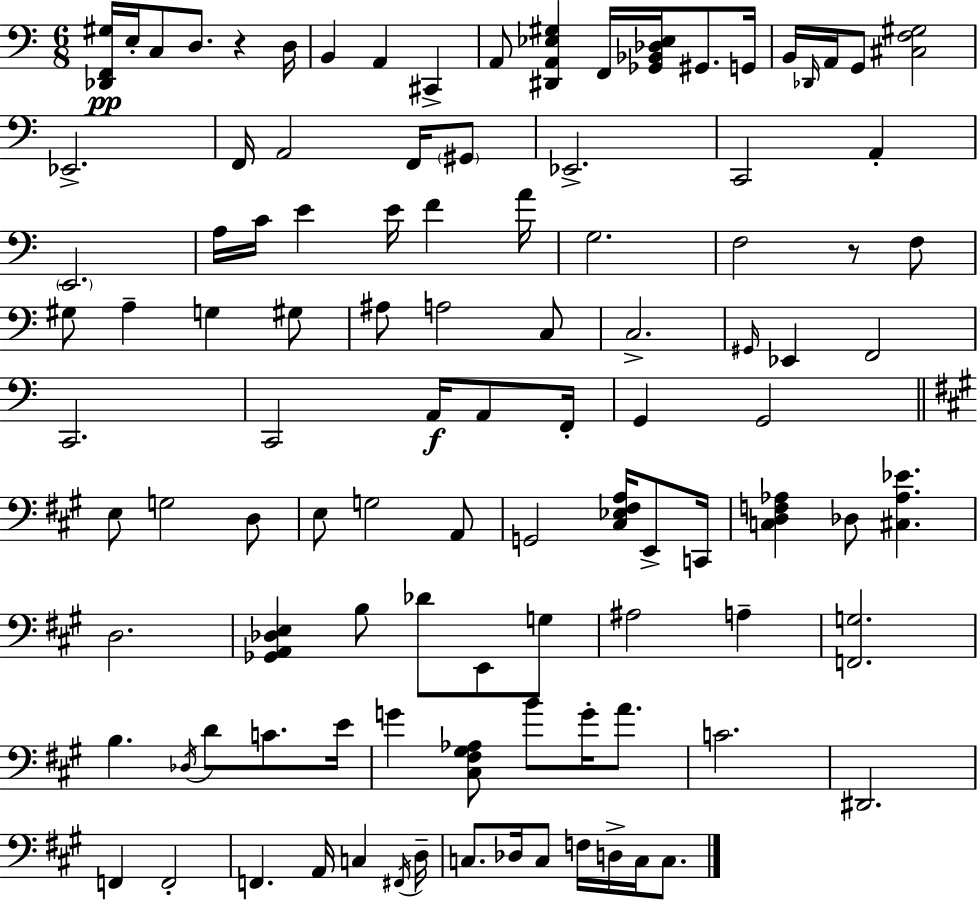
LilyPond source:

{
  \clef bass
  \numericTimeSignature
  \time 6/8
  \key a \minor
  <des, f, gis>16\pp e16-. c8 d8. r4 d16 | b,4 a,4 cis,4-> | a,8 <dis, a, ees gis>4 f,16 <ges, bes, des ees>16 gis,8. g,16 | b,16 \grace { des,16 } a,16 g,8 <cis f gis>2 | \break ees,2.-> | f,16 a,2 f,16 \parenthesize gis,8 | ees,2.-> | c,2 a,4-. | \break \parenthesize e,2. | a16 c'16 e'4 e'16 f'4 a'16 | g2. | f2 r8 f8 | \break gis8 a4-- g4 gis8 | ais8 a2 c8 | c2.-> | \grace { gis,16 } ees,4 f,2 | \break c,2. | c,2 a,16\f a,8 f,16-. | g,4 g,2 | \bar "||" \break \key a \major e8 g2 d8 | e8 g2 a,8 | g,2 <cis ees fis a>16 e,8-> c,16 | <c d f aes>4 des8 <cis aes ees'>4. | \break d2. | <ges, a, des e>4 b8 des'8 e,8 g8 | ais2 a4-- | <f, g>2. | \break b4. \acciaccatura { des16 } d'8 c'8. e'16 | g'4 <cis fis gis aes>8 b'8 g'16-. a'8. | c'2. | dis,2. | \break f,4 f,2-. | f,4. a,16 c4 \acciaccatura { fis,16 } d16-- | c8. des16 c8 f16 d16-> c16 c8. | \bar "|."
}